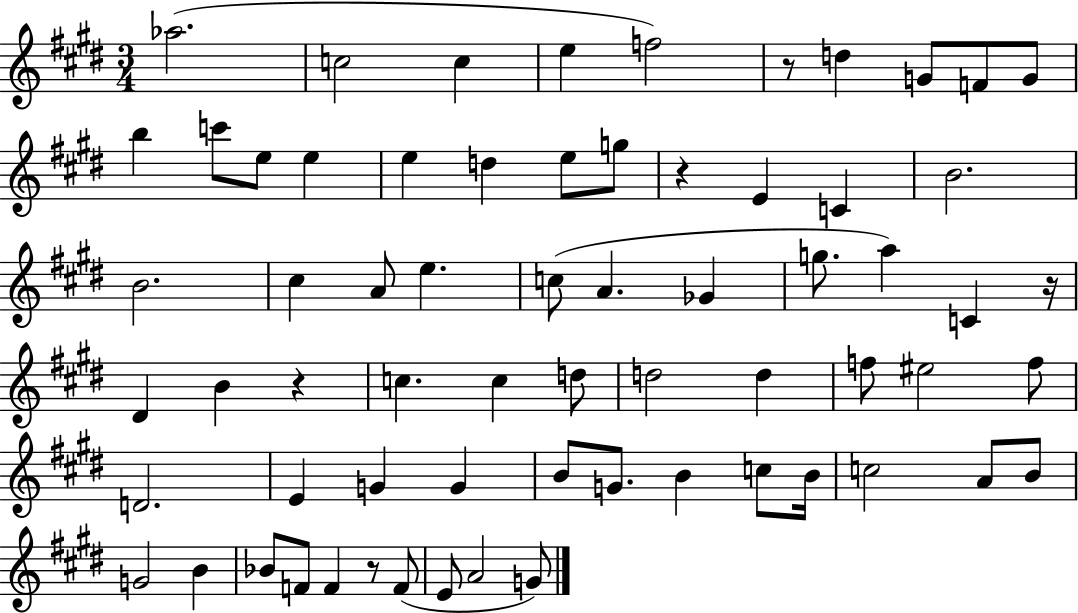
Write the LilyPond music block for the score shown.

{
  \clef treble
  \numericTimeSignature
  \time 3/4
  \key e \major
  aes''2.( | c''2 c''4 | e''4 f''2) | r8 d''4 g'8 f'8 g'8 | \break b''4 c'''8 e''8 e''4 | e''4 d''4 e''8 g''8 | r4 e'4 c'4 | b'2. | \break b'2. | cis''4 a'8 e''4. | c''8( a'4. ges'4 | g''8. a''4) c'4 r16 | \break dis'4 b'4 r4 | c''4. c''4 d''8 | d''2 d''4 | f''8 eis''2 f''8 | \break d'2. | e'4 g'4 g'4 | b'8 g'8. b'4 c''8 b'16 | c''2 a'8 b'8 | \break g'2 b'4 | bes'8 f'8 f'4 r8 f'8( | e'8 a'2 g'8) | \bar "|."
}